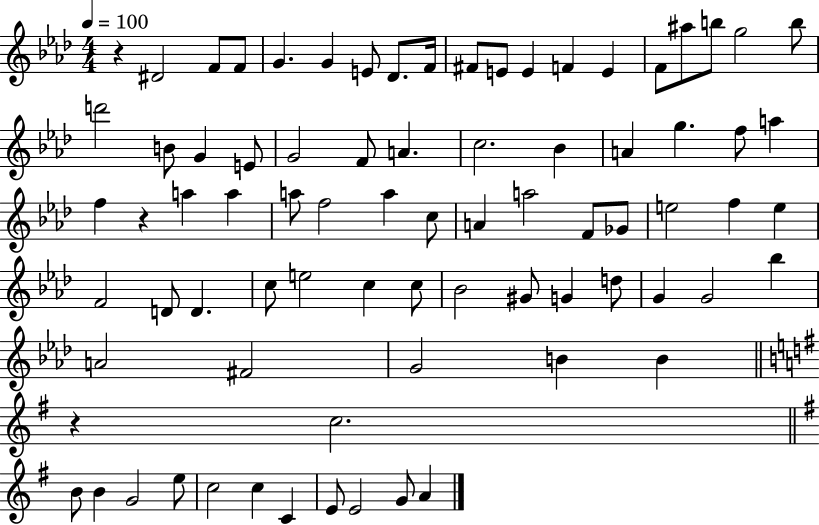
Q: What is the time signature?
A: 4/4